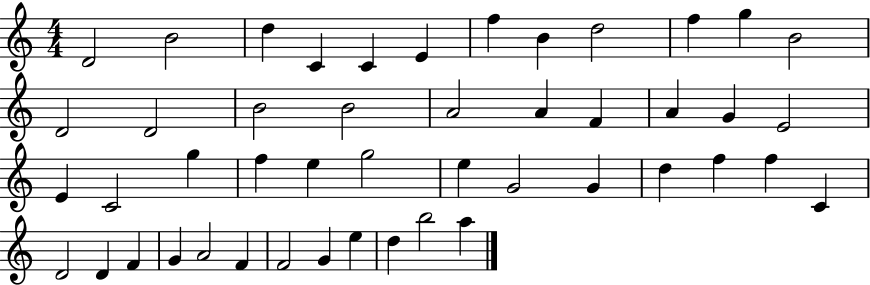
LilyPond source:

{
  \clef treble
  \numericTimeSignature
  \time 4/4
  \key c \major
  d'2 b'2 | d''4 c'4 c'4 e'4 | f''4 b'4 d''2 | f''4 g''4 b'2 | \break d'2 d'2 | b'2 b'2 | a'2 a'4 f'4 | a'4 g'4 e'2 | \break e'4 c'2 g''4 | f''4 e''4 g''2 | e''4 g'2 g'4 | d''4 f''4 f''4 c'4 | \break d'2 d'4 f'4 | g'4 a'2 f'4 | f'2 g'4 e''4 | d''4 b''2 a''4 | \break \bar "|."
}